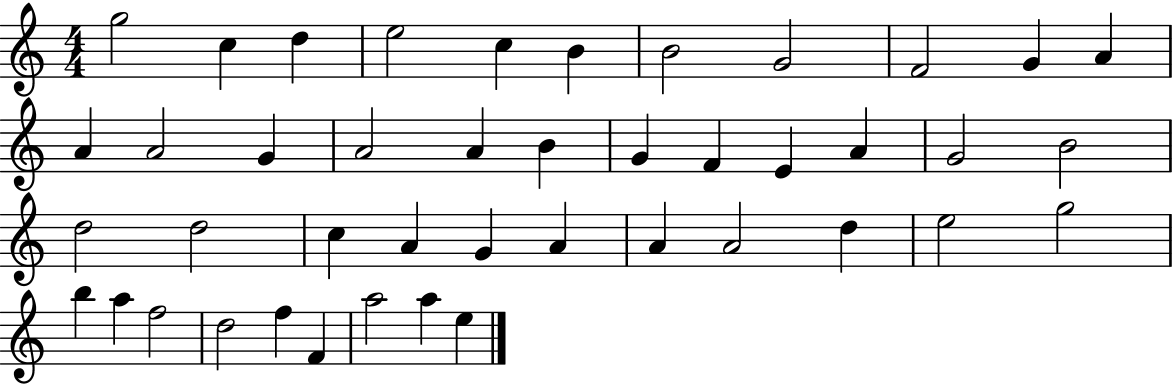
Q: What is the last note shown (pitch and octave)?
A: E5